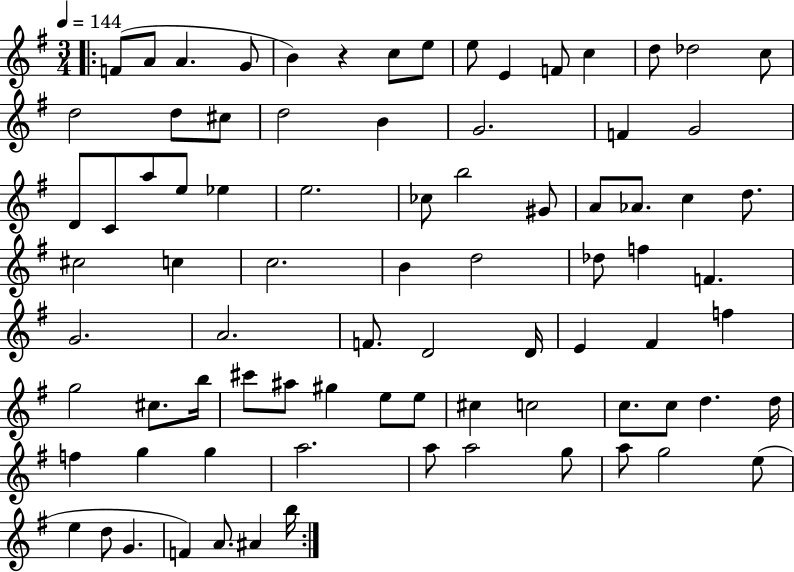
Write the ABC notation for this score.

X:1
T:
M:3/4
L:1/8
Q:1/4=144
K:G
|: (=F A A3 G | B2) z2 c e | e E2 =F c2 | d _d4 c |
d4 d ^c | d4 B2 | G6 | =F2 G4 |
D C a e _e2 | e6 | _c b4 ^G | A _A3/2 c2 d3/2 |
^c4 =c2 | c6 | B2 d4 | _d =f2 =F3 |
G6 | A6 | =F3/2 D4 D/2 | E2 F2 =f2 |
g4 ^c3/2 b/2 | ^c' ^a ^g2 e e | ^c2 =c4 | c3/2 c d3 d/2 |
=f2 g2 g2 | a6 | a a4 g | a g4 (e |
e2 d G3 | =F2) A3/2 ^A2 b/2 :|